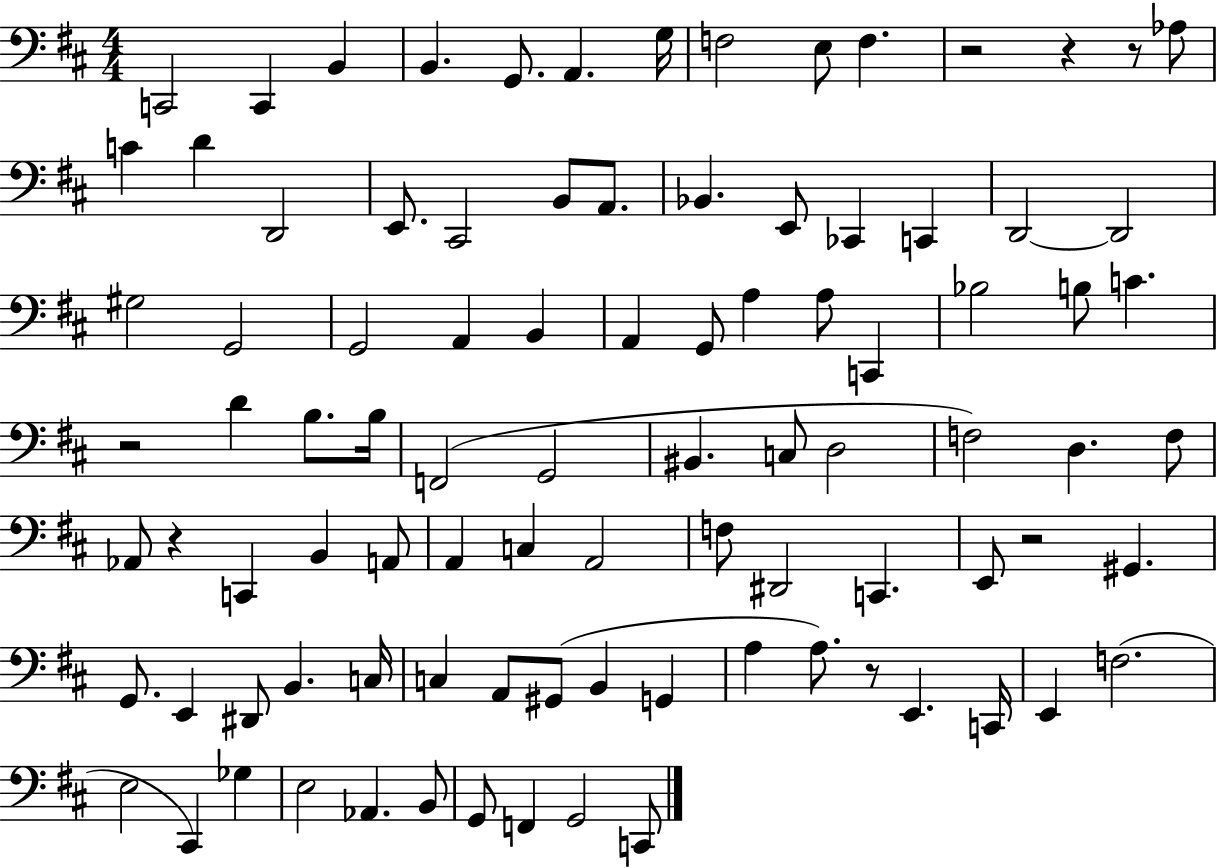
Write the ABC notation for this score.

X:1
T:
M:4/4
L:1/8
K:D clef=bass
=C,,4 =C,,2 B,,2 | B,,3 G,,3/2 A,,3 G,/2 | =F,4 E, =F,3 | z4 z2 z _A, |
=C2 D2 D,,4 | E,,3/2 C,,4 B,, A,,3/2 | _B,,3 E,, _C,,2 =C,,2 | D,,4- D,,4 |
^G,4 =G,,4 | G,,4 A,,2 B,,2 | A,,2 G,, A,2 A, =C,,2 | _B,4 =B, =C3 |
z4 D2 B,3/2 B,/2 | (=F,,4 G,,4 | ^B,,3 =C, D,4 | =F,4) D,3 =F, |
_A,, z2 =C,,2 B,,2 =A,, | A,,2 =C,2 A,,4 | =F, ^D,,4 =C,,3 | E,, z4 ^G,,3 |
G,,3/2 E,,2 ^D,, B,,3 =C,/2 | =C,2 A,, (^G,, B,,2 =G,,2 | A,2 A,3/2) z E,,3 =C,,/2 | E,,2 (=F,6 |
E,4 C,,2) _G,2 | E,4 _A,,3 B,, | G,, =F,,2 G,,4 =C,, |]